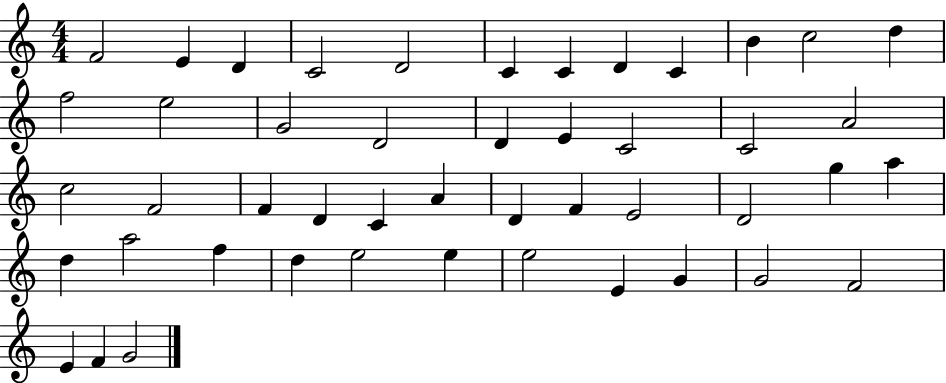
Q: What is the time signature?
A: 4/4